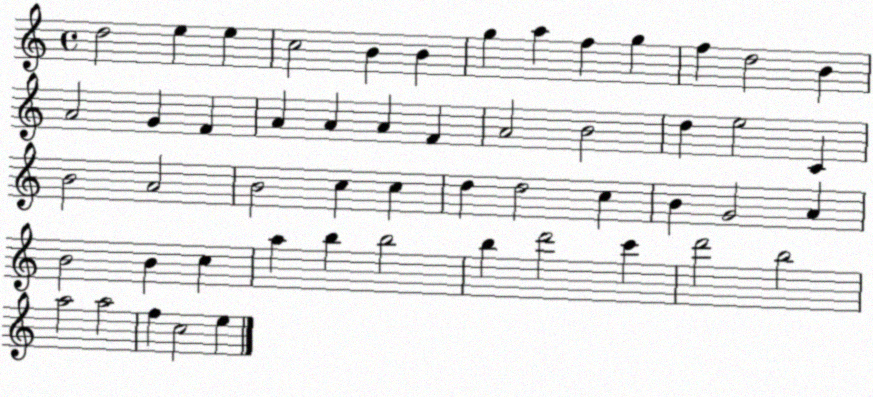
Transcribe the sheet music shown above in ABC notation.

X:1
T:
M:C
L:1/8
K:C
d4 e2 e2 | c4 B2 B2 | g2 a2 f2 g2 | f2 d4 B2 |
A4 G2 F2 | A2 A2 A2 F2 | A4 B4 | d2 e4 C2 |
B4 A4 | B4 c2 c2 | d2 d4 c2 | B2 G4 A2 |
B4 B2 c2 | a2 b2 b4 | b2 d'4 c'2 | d'4 b4 |
a4 a4 | f2 c4 e2 |]